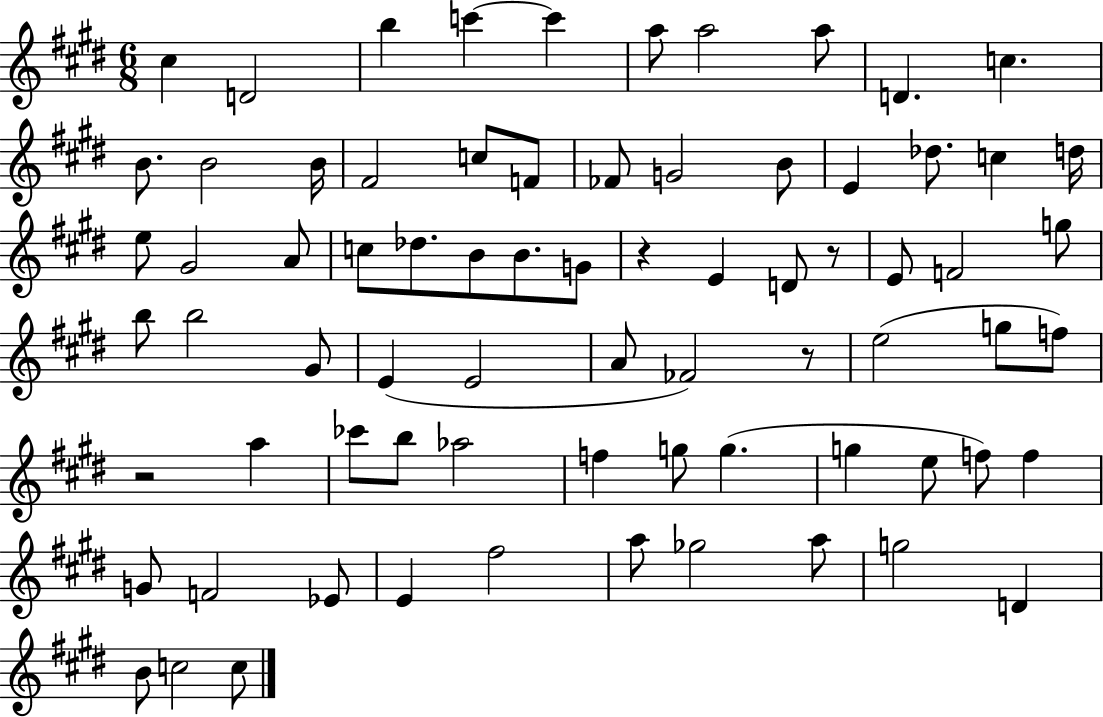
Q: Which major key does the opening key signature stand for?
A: E major